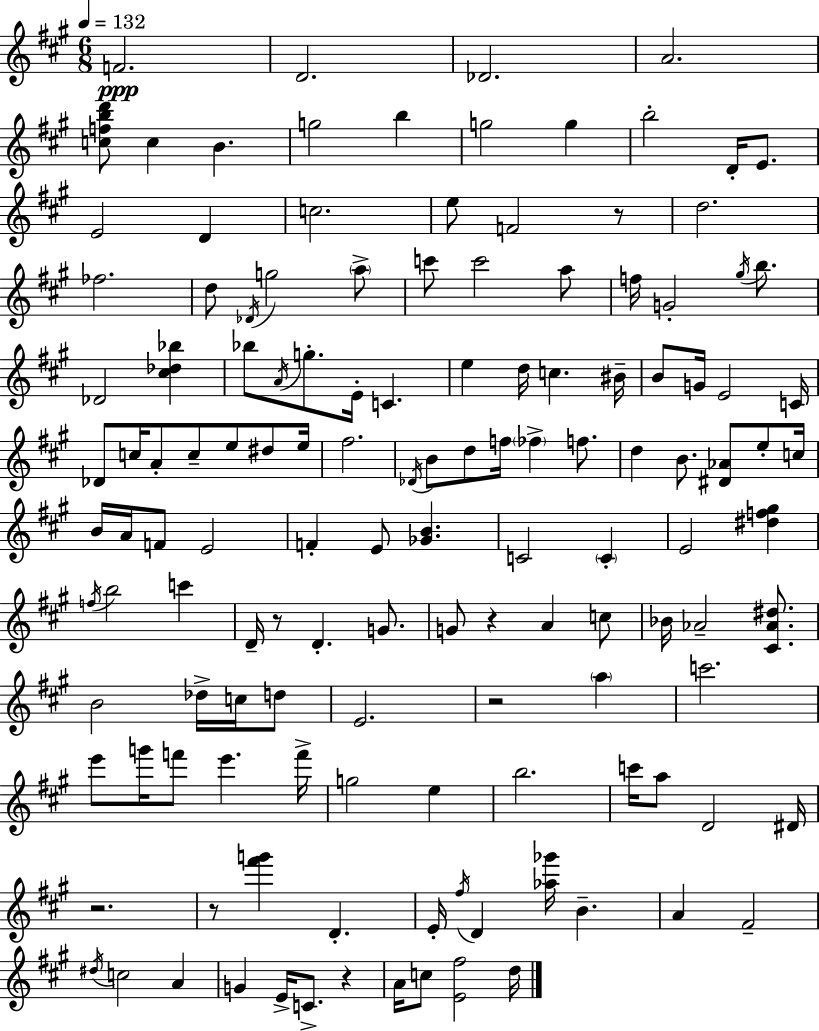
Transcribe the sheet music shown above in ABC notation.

X:1
T:
M:6/8
L:1/8
Q:1/4=132
K:A
!ppp!=F6 | D6 | _D6 | A6 |
[=c=fbd'] =c2 B3 | =g4 b2 | =g4 =g2 | .b4 .D/2 E3/2 |
E4 D2 | =c6 | e =F4 z | d6 |
_f6 | d {/_D/2} =g4 !accent!a | =c' =c'4 a | =f/2 .=G4 {/^g/2} b3/2 |
_D4 [c_d_b]2 | _b {/A/2} .=g3/2 .E/2 =C3 | e2 d/2 =c3 !tenuto!^B/2 | B =G/2 E4 =C/2 |
_D =c/2 .A !tenuto!=c e ^d e/2 | f6 | {/_D/2} B =d =f/2 !accent!_f2 =f3/2 | d2 B3/2 [^D_A] .e =c/2 |
B/2 A/2 =F E4 | .=F2 E [_GB]3 | =C4 .=C2 | E4 [^d=fg]2 |
{/=f/2} b4 =c'2 | !tenuto!D/2 z .D3 =G3/2 | =G z2 A2 =c | _B/2 !tenuto!_A4 [C_A^d]3/2 |
B4 !accent!_d/2 =c/2 =d | E6 | z4 a2 | =c'6 |
e' =g'/2 =f' e'3 !accent!=f'/2 | =g4 e2 | b6 | =c'/2 a D4 ^D/2 |
z6 | z [f'=g']2 .D3 | .E/2 {/f/2} D2 [_a_g']/2 !tenuto!B3 | A2 !tenuto!F4 |
{/^d/2} =c4 A2 | =G2 !accent!E/2 !accent!=C3/2 z2 | A/2 =c [Ef]4 d/2 |]